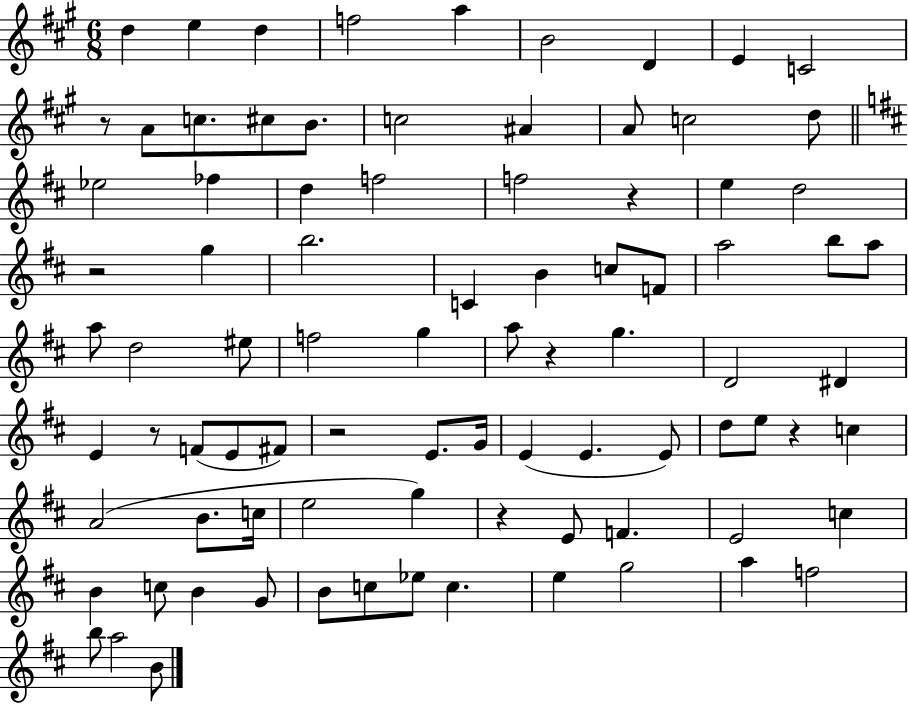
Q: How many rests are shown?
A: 8